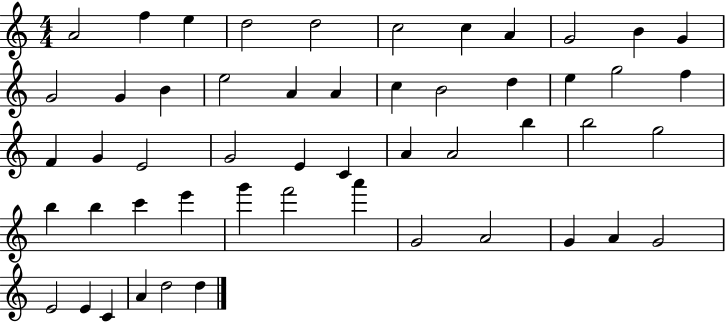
X:1
T:
M:4/4
L:1/8
K:C
A4 f2 e2 | d4 d4 | c4 c2 A2 | G4 B2 G2 |
G4 G2 B2 | e4 A2 A2 | c2 B4 d2 | e2 g4 f2 |
F2 G2 E4 | G4 E2 C2 | A2 A4 b2 | b4 g4 |
b2 b2 c'2 e'2 | g'2 f'4 a'2 | G4 A4 | G2 A2 G4 |
E4 E2 C2 | A2 d4 d2 |]